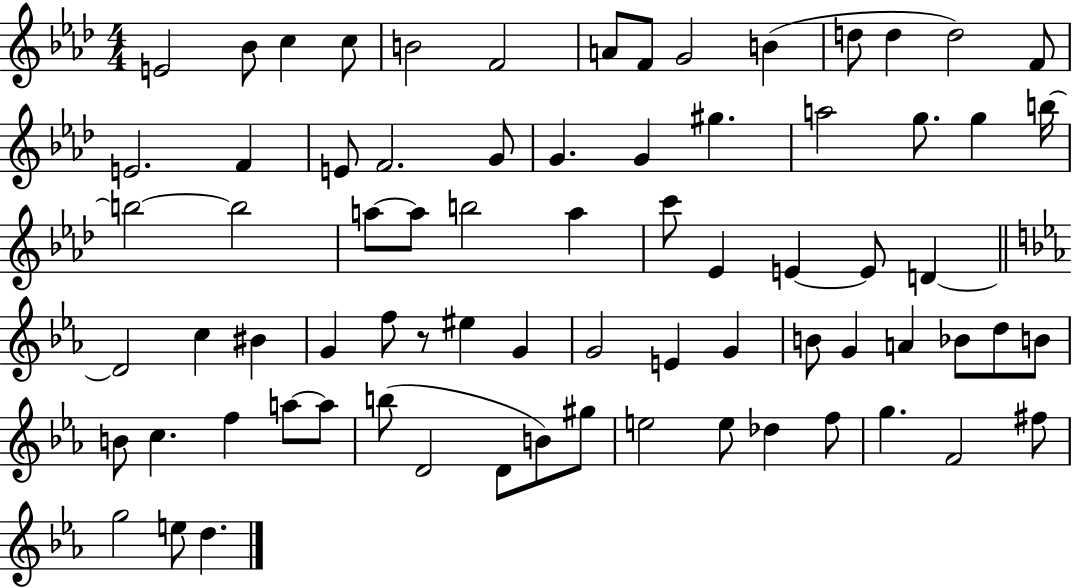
E4/h Bb4/e C5/q C5/e B4/h F4/h A4/e F4/e G4/h B4/q D5/e D5/q D5/h F4/e E4/h. F4/q E4/e F4/h. G4/e G4/q. G4/q G#5/q. A5/h G5/e. G5/q B5/s B5/h B5/h A5/e A5/e B5/h A5/q C6/e Eb4/q E4/q E4/e D4/q D4/h C5/q B#4/q G4/q F5/e R/e E#5/q G4/q G4/h E4/q G4/q B4/e G4/q A4/q Bb4/e D5/e B4/e B4/e C5/q. F5/q A5/e A5/e B5/e D4/h D4/e B4/e G#5/e E5/h E5/e Db5/q F5/e G5/q. F4/h F#5/e G5/h E5/e D5/q.